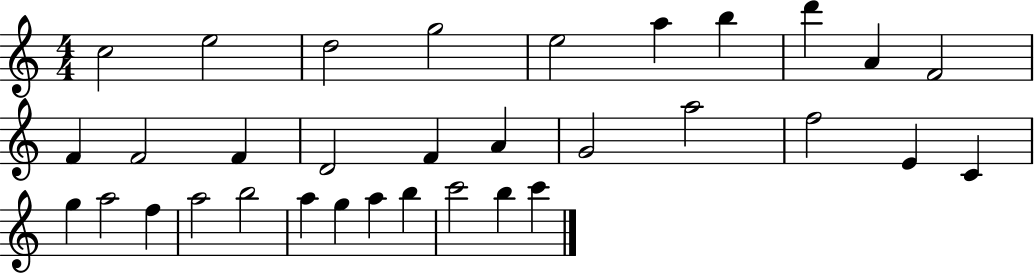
C5/h E5/h D5/h G5/h E5/h A5/q B5/q D6/q A4/q F4/h F4/q F4/h F4/q D4/h F4/q A4/q G4/h A5/h F5/h E4/q C4/q G5/q A5/h F5/q A5/h B5/h A5/q G5/q A5/q B5/q C6/h B5/q C6/q